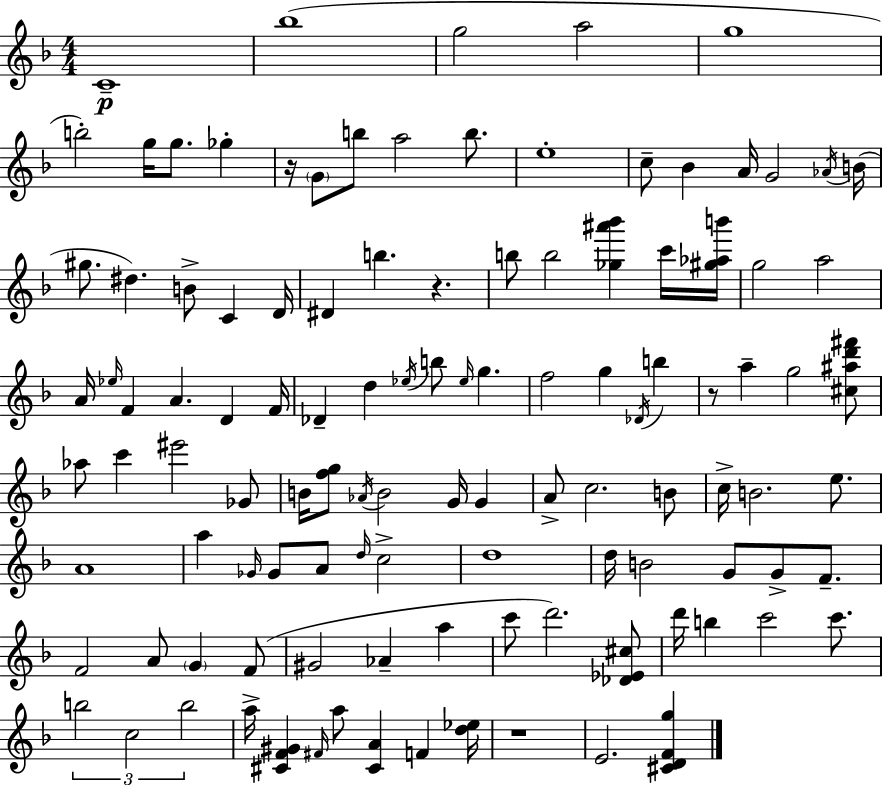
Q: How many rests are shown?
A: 4